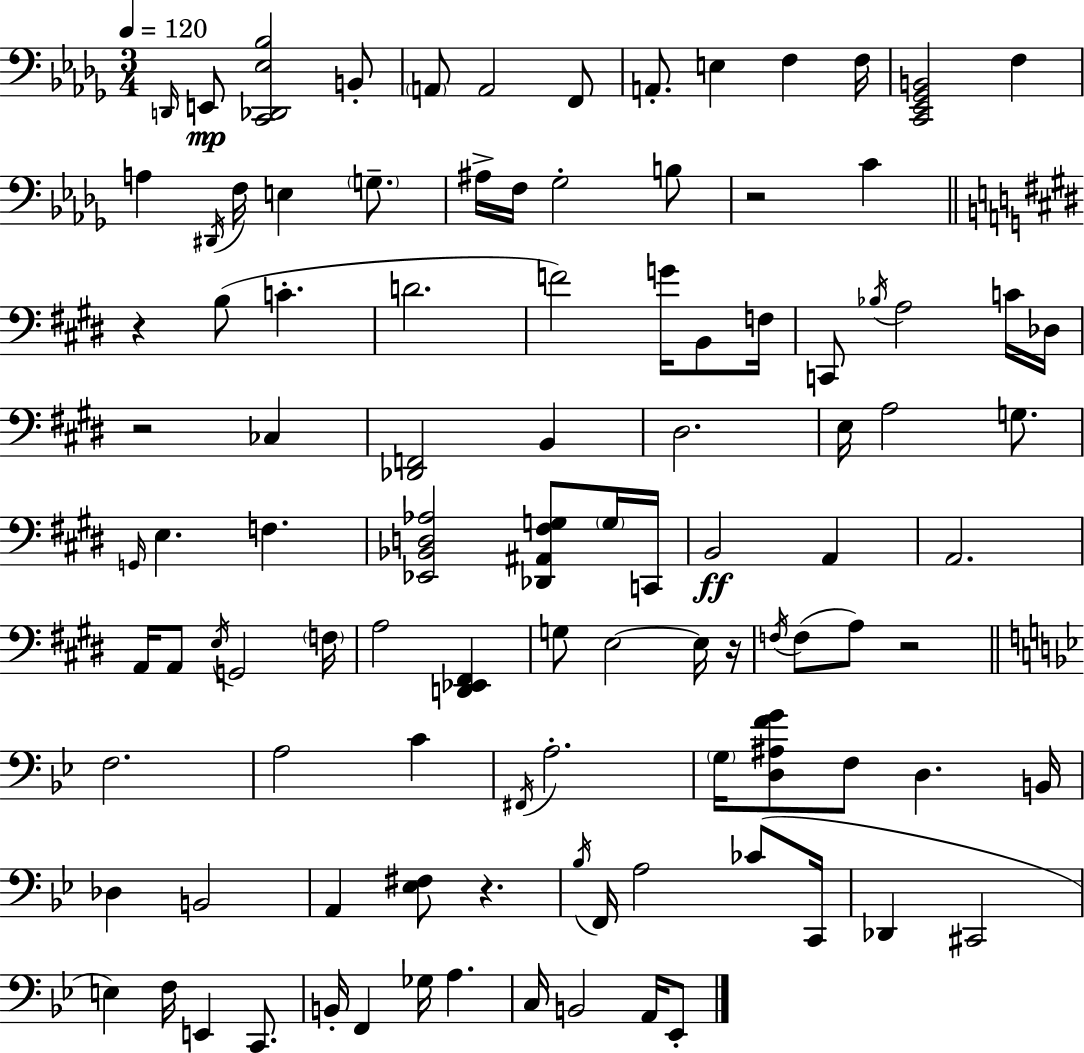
X:1
T:
M:3/4
L:1/8
Q:1/4=120
K:Bbm clef=bass
{=D,,/2} !mp!=E,, [C,,_D,,_E,B,]4 .=B,, | =A,, =A,,4 F,, | .=A,,3/2 =E,2 F,2 F,/2 | [C,,E,,G,,=B,,]4 F,2 |
=A,2 {/^D,,/2} F,/2 =E,2 !tenuto!=G,3/2 | !accent!^A,/2 F,/2 .G,4 =B, | z4 C2 ||
K:E clef=bass
z2 (B, .=C3 | =D6 | =F4) =G/2 B,, =F,/2 | =C,, {/_B,/2} A,4 =C/2 _D,/2 |
z4 _C,2 | [_D,,=F,,]4 B,,2 | D,6 | E,/2 A,4 =G,3/2 |
{=G,,/2} E,3 =F,3 | [_E,,_B,,=D,_A,]4 [_D,,^A,,F,=G,] =G,/2 =C,,/2 | !ff!B,,4 A,,2 | A,,6 |
A,,/2 A,, {/E,/2} =G,,4 =F,/2 | A,4 [=D,,_E,,F,,]2 | =G, E,4- E,/2 z/2 | {/=F,/2} (=F, A,) z4 ||
K:Bb clef=bass
F,6 | A,4 C2 | {/^F,,/2} .A,6 | G,/2 [D,^A,FG] F, D,3 =B,,/2 |
_D,2 =B,,4 | A,,2 [E,^F,] z3 | {/B,/2} F,,/2 A,4 (_C =C,,/2 | _D,,2 ^C,,4 |
=E,2) F,/2 =E,,2 C,,3/2 | .=B,,/2 F,,2 _G,/2 A,3 | C,/2 =B,,4 A,,/2 .E,, |]